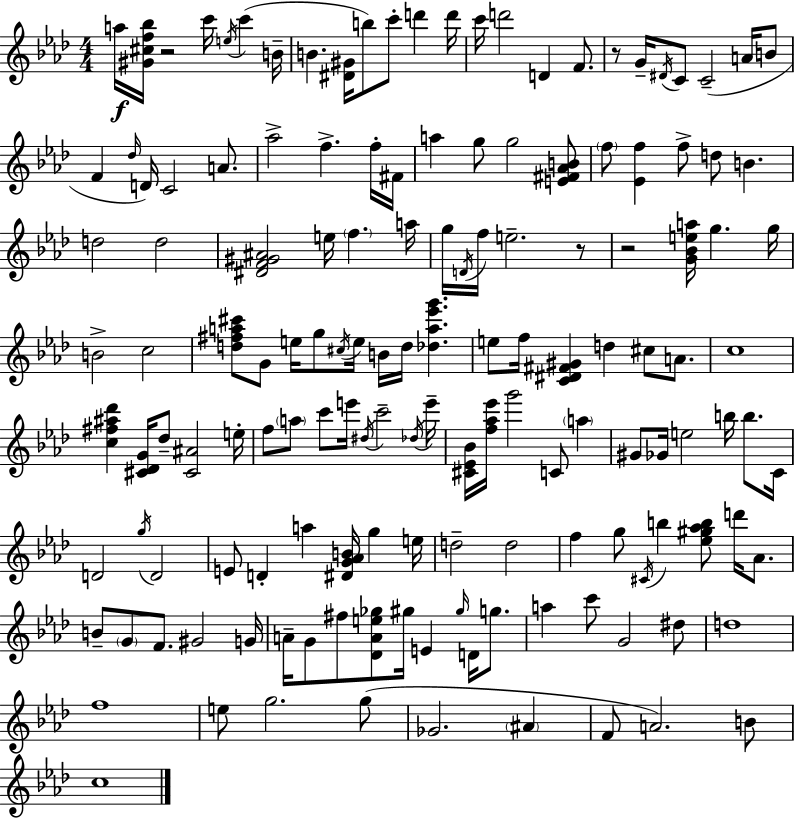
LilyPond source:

{
  \clef treble
  \numericTimeSignature
  \time 4/4
  \key f \minor
  a''16\f <gis' cis'' f'' bes''>16 r2 c'''16 \acciaccatura { e''16 }( c'''4 b'16-- | b'4. <dis' gis'>16 b''8) c'''8-. d'''4 d'''16 | c'''16 d'''2 d'4 f'8. | r8 g'16-- \acciaccatura { dis'16 } c'8 c'2--( a'16 b'8 | \break f'4 \grace { des''16 }) d'16 c'2 a'8. | aes''2-> f''4.-> f''16-. fis'16 | a''4 g''8 g''2 <e' fis' aes' b'>8 | \parenthesize f''8 <ees' f''>4 f''8-> d''8 b'4. | \break d''2 d''2 | <dis' f' gis' ais'>2 e''16 \parenthesize f''4. a''16 | g''16 \acciaccatura { d'16 } f''16 e''2.-- r8 | r2 <g' bes' e'' a''>16 g''4. g''16 | \break b'2-> c''2 | <d'' fis'' a'' cis'''>8 g'8 e''16 g''8 \acciaccatura { cis''16 } e''16 b'16 d''16 <des'' a'' ees''' g'''>4. | e''8 f''16 <c' dis' fis' gis'>4 d''4 cis''8 a'8. | c''1 | \break <c'' fis'' ais'' des'''>4 <cis' des' g'>16 des''8-- <cis' ais'>2 e''16-. | f''8 \parenthesize a''8 c'''8 e'''16 \acciaccatura { dis''16 } c'''2-- \acciaccatura { des''16 } e'''16-- | <cis' ees' bes'>16 <f'' aes'' ees'''>16 g'''2 c'8 \parenthesize a''4 | gis'8 ges'16 e''2 b''16 b''8. c'16 | \break d'2 \acciaccatura { g''16 } d'2 | e'8 d'4-. a''4 <dis' g' aes' b'>16 g''4 e''16 | d''2-- d''2 | f''4 g''8 \acciaccatura { cis'16 } b''4 <ees'' gis'' aes'' b''>8 d'''16 aes'8. | \break b'8-- \parenthesize g'8 f'8. gis'2 g'16 | a'16-- g'8 fis''8 <des' a' e'' ges''>8 gis''16 e'4 \grace { gis''16 } d'16 g''8. | a''4 c'''8 g'2 dis''8 | d''1 | \break f''1 | e''8 g''2. g''8( | ges'2. \parenthesize ais'4 | f'8 a'2.) b'8 | \break c''1 | \bar "|."
}